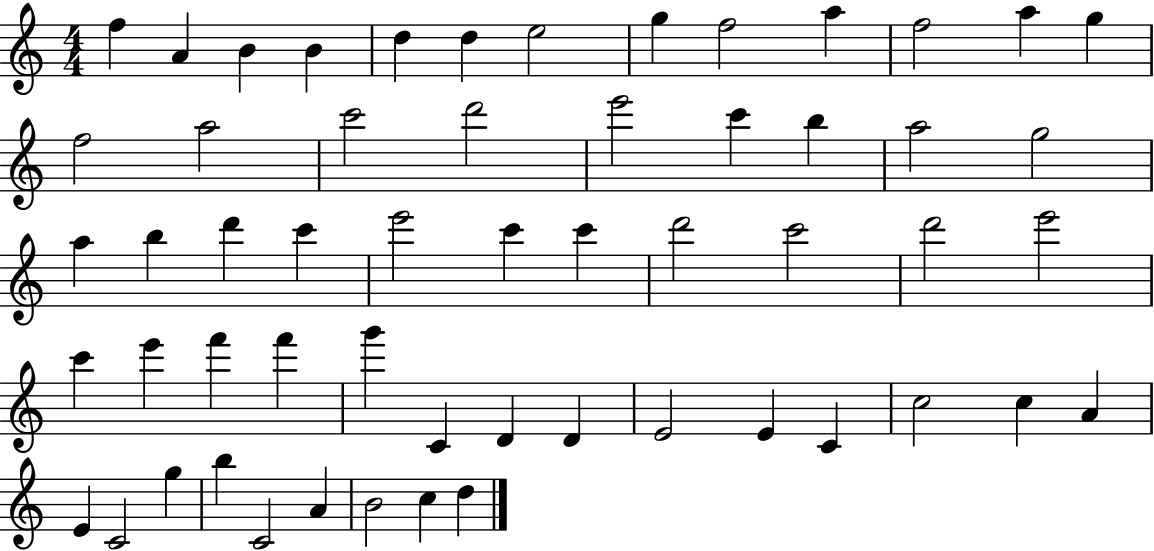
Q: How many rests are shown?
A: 0